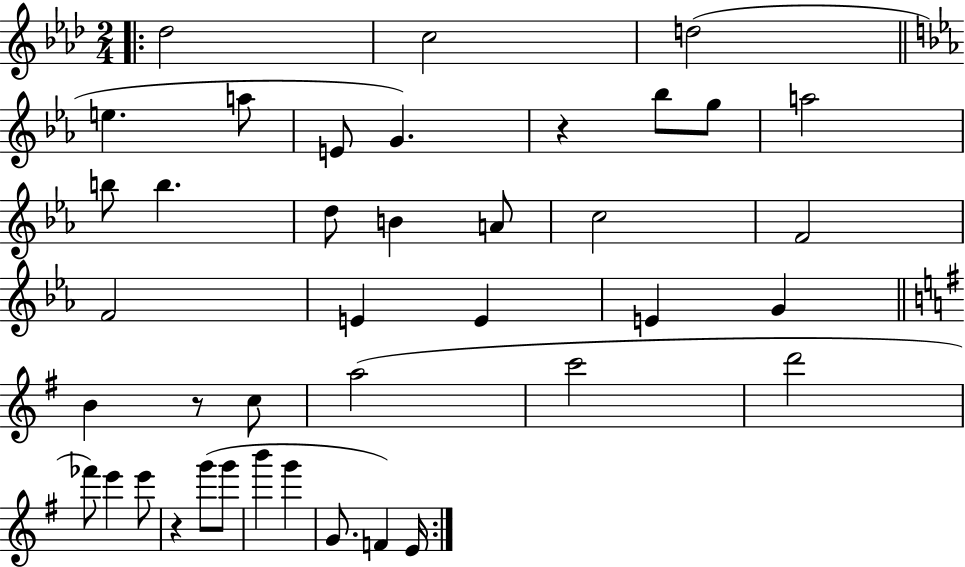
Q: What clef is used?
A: treble